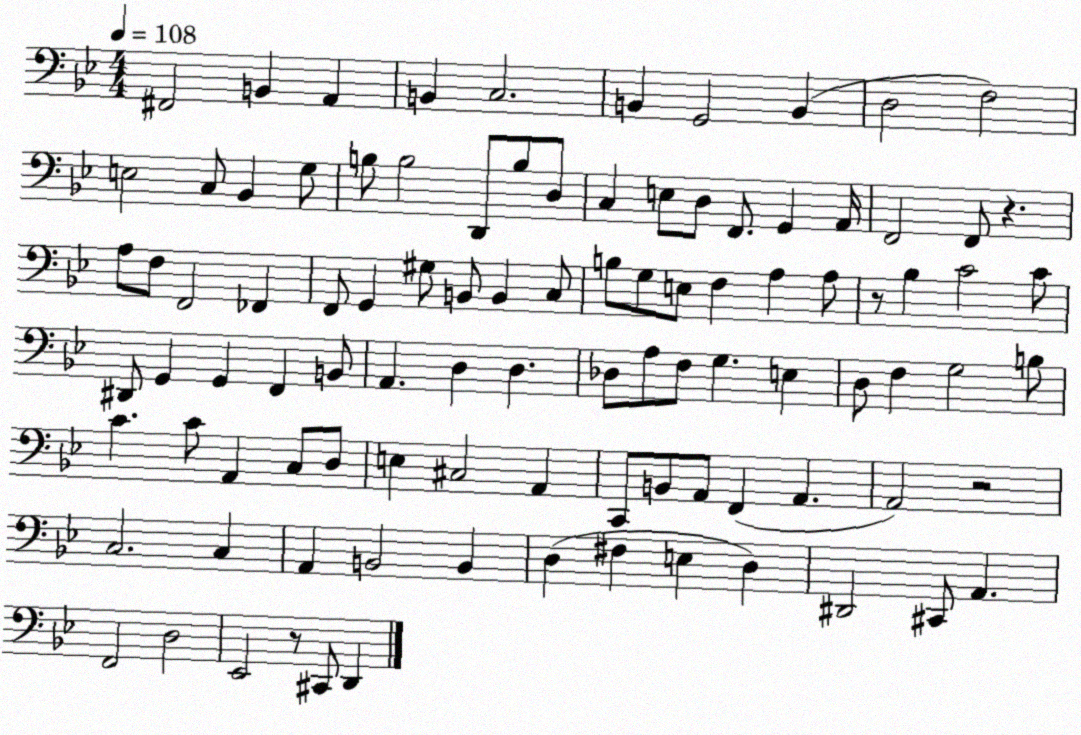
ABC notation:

X:1
T:
M:4/4
L:1/8
Q:1/4=108
K:Bb clef=bass
^F,,4 =B,,2 A,,2 | =B,,2 C,6 | =B,,2 G,,4 (=B,,2 | D,4 F,4) |
=E,4 C, B,,2 G, | =B, =B,4 D,, =B, D, | C,2 =E, D, F,,3/2 G,,2 A,,/2 | F,,4 F,, z3 |
A, F, F,,4 _F,,2 | F,, G,,2 ^G, =B,, =B,,2 C, | =B, G, =E, F,2 A,2 A, | z B,2 C4 C |
^D,, G,,2 G,,2 F,,2 =B,, | A,,3 D,2 D,3 | _D, A, F, G,3 =E,2 | D, F,2 G,4 =B, |
C3 C A,,2 C, D, | =E,2 ^C,4 A,,2 | C,, =B,, A,, (F,,2 A,,3 | A,,4) z4 |
C,6 C,2 | A,,2 =B,,4 =B,,2 | (D,2 ^F,2 =E,2 D,2) | ^D,,4 ^C,, A,,3 |
F,,4 D,4 | E,,4 z ^C,, D,,2 |]